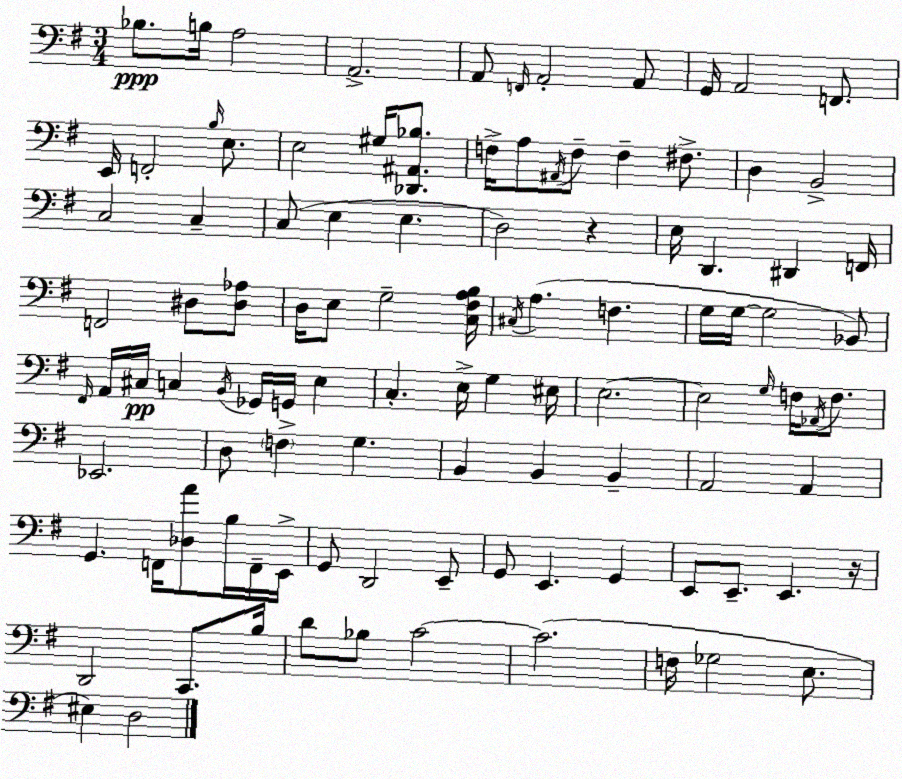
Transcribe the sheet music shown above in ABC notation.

X:1
T:
M:3/4
L:1/8
K:Em clef=bass
!ppp!_B,3/2 =B,/2 A,4 | !accent!A,,6 | A,, {=F,,/2} .A,,4 A,, | G,,/2 A,,4 =F,,3/2 |
E,,/2 .=F,,4 {B,/2} E,3/2 | E,4 ^G,/2 [_D,,^A,,_B,]3/2 | !accent!=F,/2 A, {/^A,,/2} !tenuto!=F, !tenuto!=F,2 !accent!^F,3/2 | D,2 !accent!B,,4 |
C,4 !tenuto!C,2 | (C, E,2 E,3 | D,4) z2 | E,/2 D,,3 ^D,,2 =F,,/2 |
=F,,4 ^D, [^D,_A,] | D,/2 E, !tenuto!G,4 [C,F,A,B,]/2 | {/^C,/2} (A,3 =F,3 | G,/2 G,/2- G,4 _B,,) |
{F,,/2} A,,/2 !pp!^C,/2 =C,2 {/B,,/2} _G,,/2 !accent!=G,,/2 E,2 | .C,3 !accent!E,/2 G,2 ^E,/2 | E,6- | E,4 {G,/2} =F,/2 {/_A,,/2} =F,3/2 |
_E,,6 | D, =F,2 G,3 | B,,2 B,,2 !tenuto!B,,2 | A,,4 A,,2 |
G,,3 =F,,/2 [_D,A] B,/2 !tenuto!=F,,/2 !accent!E,,/2 | G,, D,,4 !tenuto!E,, | G,, E,,3 G,,2 | E,, !tenuto!E,,3/2 E,,3 z/2 |
D,,4 C,,3/2 B,/2 | D _B, C4- | (C6 | =F,/2 _G,4 E,3/2 |
^E,2) D,4 |]